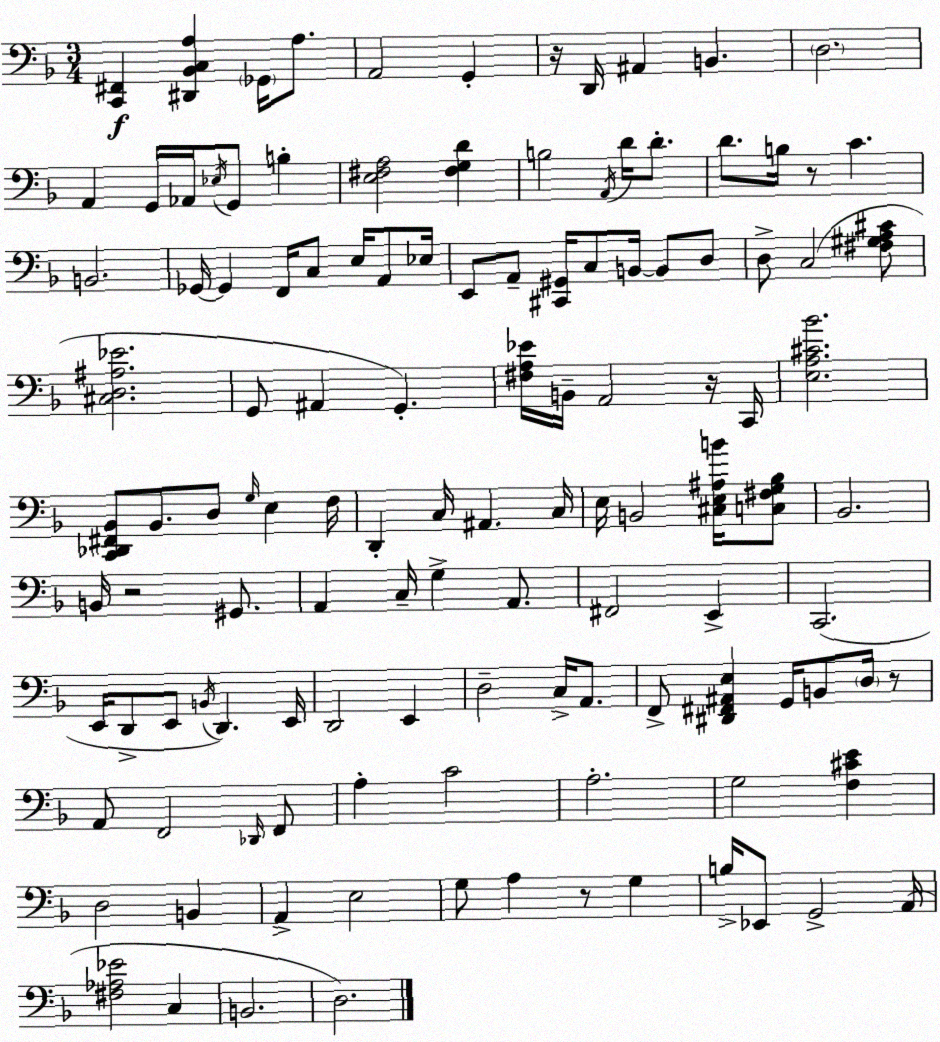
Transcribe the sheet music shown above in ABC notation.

X:1
T:
M:3/4
L:1/8
K:Dm clef=bass
!f![C,,^F,,]2 [^D,,B,,C,A,]2 _G,,/2 A,3/2 | A,,4 .G,,2 | z/2 D,,/2 ^A,,2 =B,,3 | D,6 |
A,,2 G,,/2 _A,,/2 {/_E,/2} G,, .=B,2 | [E,^F,A,]4 [^F,G,D]2 | =B,4 {/A,,/2} D/2 .D3/2 | D3/2 =B,/2 z C3 |
=B,,6 | _G,,/2- _G,,2 F,,/2 C, E,/2 A,, _E,/2 | E,, !tenuto!A,, [^C,,^G,,]/2 =C, =B,,/2- =B,, D, | !accent!D, (C,4 [^F,^G,A,^C] |
[^C,D,^A,_E]6 | G,, ^A,,2 .G,,3) | [^F,A,_E]/2 !tenuto!=B,,/2 A,,4 z/2 C,,/2 | [E,A,^CB]6 |
[C,,_D,,^F,,B,,] B,,3/2 =D, {G,/2} E,2 =F,/2 | .D,,2 C,/2 ^A,,3 C,/2 | E,/2 =B,,4 [^C,E,^A,=B]/2 [=C,^F,G,_B,] | B,,6 |
=B,,/2 z4 ^G,,3/2 | A,,2 !tenuto!C,/2 !accent!G,2 A,,3/2 | ^F,,4 !accent!E,,2 | (C,,6 |
E,,/2 !accent!D,, E,, {/=B,,/2} D,,3) E,,/2 | D,,4 E,,2 | !tenuto!D,4 !accent!C,/2 A,,3/2 | !accent!F,, [^D,,^F,,^A,,E,]2 G,,/2 =B,, =D,/2 z |
A,, F,,4 {_D,,/2} F,, | .A,2 C4 | .A,6 | G,4 [F,^CE]2 |
D,4 =B,,2 | !accent!A,,2 E,4 | G, A,2 z G,2 | !accent!=B,/2 _E,, !accent!G,,4 (A,,/2 |
[^F,_A,_E]4 C,2 | =B,,6 | D,6) |]